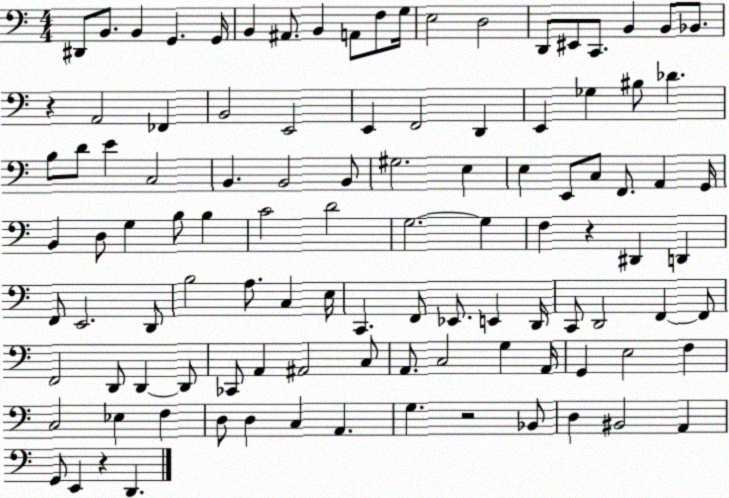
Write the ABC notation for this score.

X:1
T:
M:4/4
L:1/8
K:C clef=bass
^D,, B,,3/2 B,,2 G,,3 G,,/2 | B,,2 ^A,,3/2 B,,2 =A,, F, G,/2 | E,4 D,4 | D,, ^E,, C,,3/2 B,,2 B,, _B,,3/2 |
z2 A,,4 _F,,2 | B,,4 E,,4 | E,,2 F,,4 D,,2 | E,,2 _G,2 ^B, _D3 |
B, D E2 C,4 | B,,3 B,,4 B,, | ^G,6 E,2 | E,2 E,, C, F,,3/2 A,,2 G,,/2 |
B,,2 D, G,2 B, B,2 | C4 D4 | G,6- G,2 | F,2 z2 ^D,,2 =D,,2 |
F,, E,,6 D,, | B,4 A,3/2 C,2 E,/2 | C,,3 F,, _E,,3/2 =E,,2 D,,/2 | C,, D,,4 F,,2- F,, |
F,,4 D,, D,,2- D,, | _C,, A,,2 ^A,,4 =C, | A,,3/2 C,4 G,2 A,,/2 | G,,2 E,4 F,2 |
C,4 _E,2 F,2 | D, D,2 C,2 A,,3 | G,3 z4 _B,, | D,2 ^B,,4 A,,2 |
G,, E,,2 z2 D,,3 |]